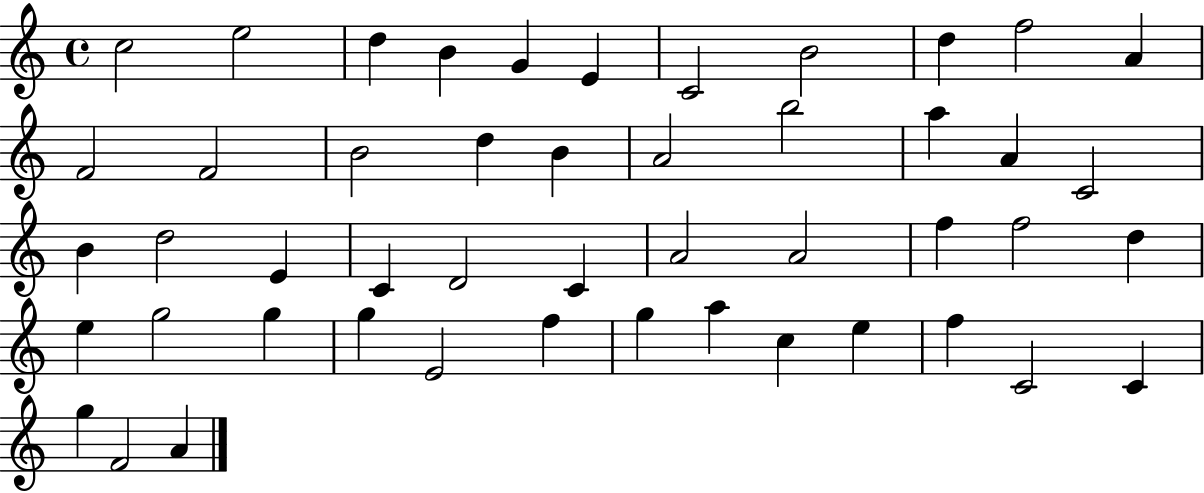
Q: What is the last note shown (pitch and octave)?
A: A4